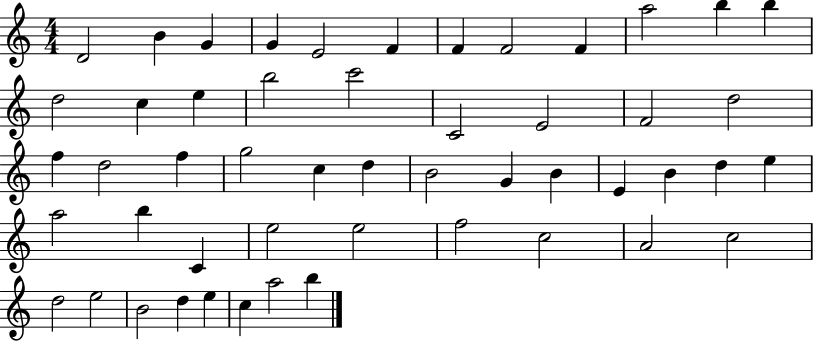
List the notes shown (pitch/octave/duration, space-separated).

D4/h B4/q G4/q G4/q E4/h F4/q F4/q F4/h F4/q A5/h B5/q B5/q D5/h C5/q E5/q B5/h C6/h C4/h E4/h F4/h D5/h F5/q D5/h F5/q G5/h C5/q D5/q B4/h G4/q B4/q E4/q B4/q D5/q E5/q A5/h B5/q C4/q E5/h E5/h F5/h C5/h A4/h C5/h D5/h E5/h B4/h D5/q E5/q C5/q A5/h B5/q